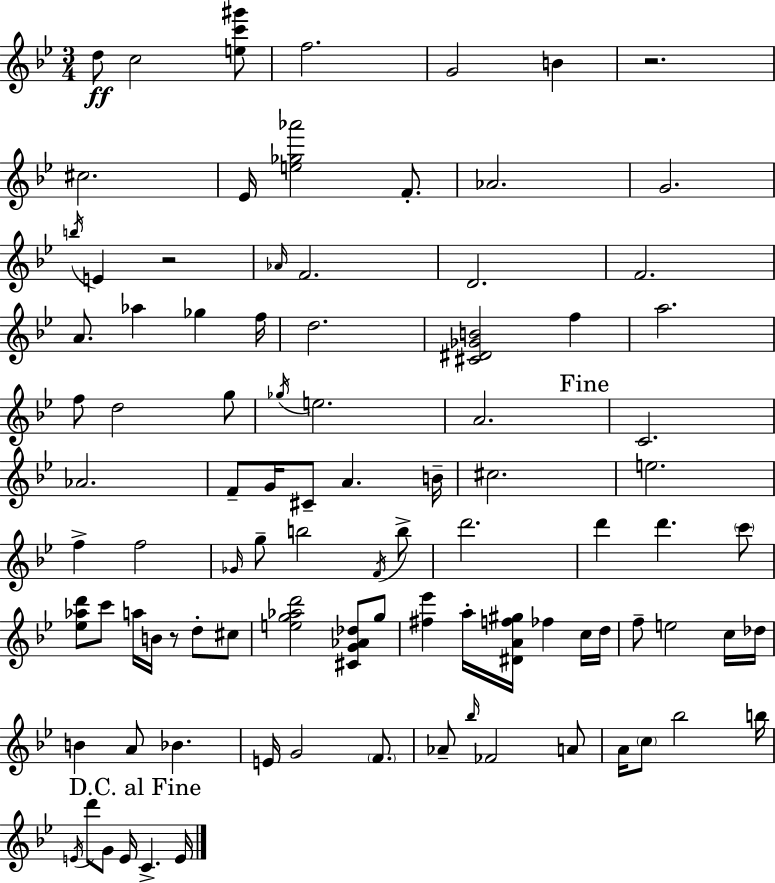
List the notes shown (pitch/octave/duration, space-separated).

D5/e C5/h [E5,C6,G#6]/e F5/h. G4/h B4/q R/h. C#5/h. Eb4/s [E5,Gb5,Ab6]/h F4/e. Ab4/h. G4/h. {B5/s} E4/q R/h {Ab4/s} F4/h. D4/h. F4/h. A4/e. Ab5/q Gb5/q F5/s D5/h. [C#4,D#4,Gb4,B4]/h F5/q A5/h. F5/e D5/h G5/e {Gb5/s} E5/h. A4/h. C4/h. Ab4/h. F4/e G4/s C#4/e A4/q. B4/s C#5/h. E5/h. F5/q F5/h {Gb4/s} G5/e B5/h {F4/s} B5/e D6/h. D6/q D6/q. C6/e [Eb5,Ab5,D6]/e C6/e A5/s B4/s R/e D5/e C#5/e [E5,G5,Ab5,D6]/h [C#4,G4,Ab4,Db5]/e G5/e [F#5,Eb6]/q A5/s [D#4,A4,F5,G#5]/s Fb5/q C5/s D5/s F5/e E5/h C5/s Db5/s B4/q A4/e Bb4/q. E4/s G4/h F4/e. Ab4/e {Bb5/s} Fb4/h A4/e A4/s C5/e Bb5/h B5/s {E4/s} D6/e G4/e E4/s C4/q. E4/s